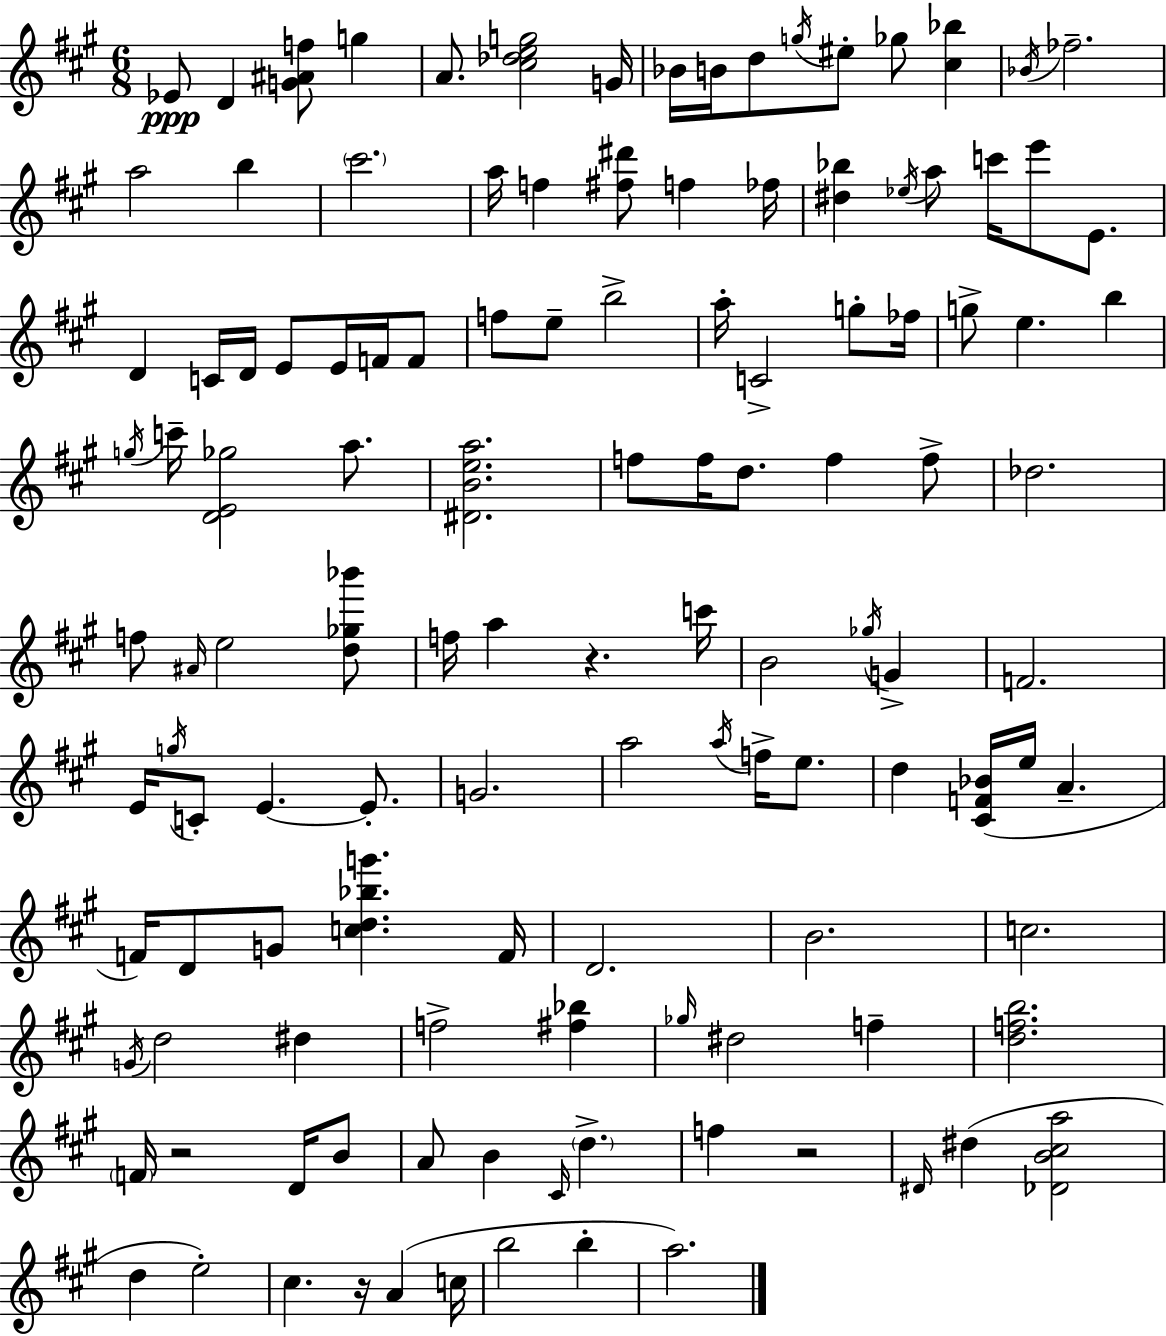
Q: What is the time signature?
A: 6/8